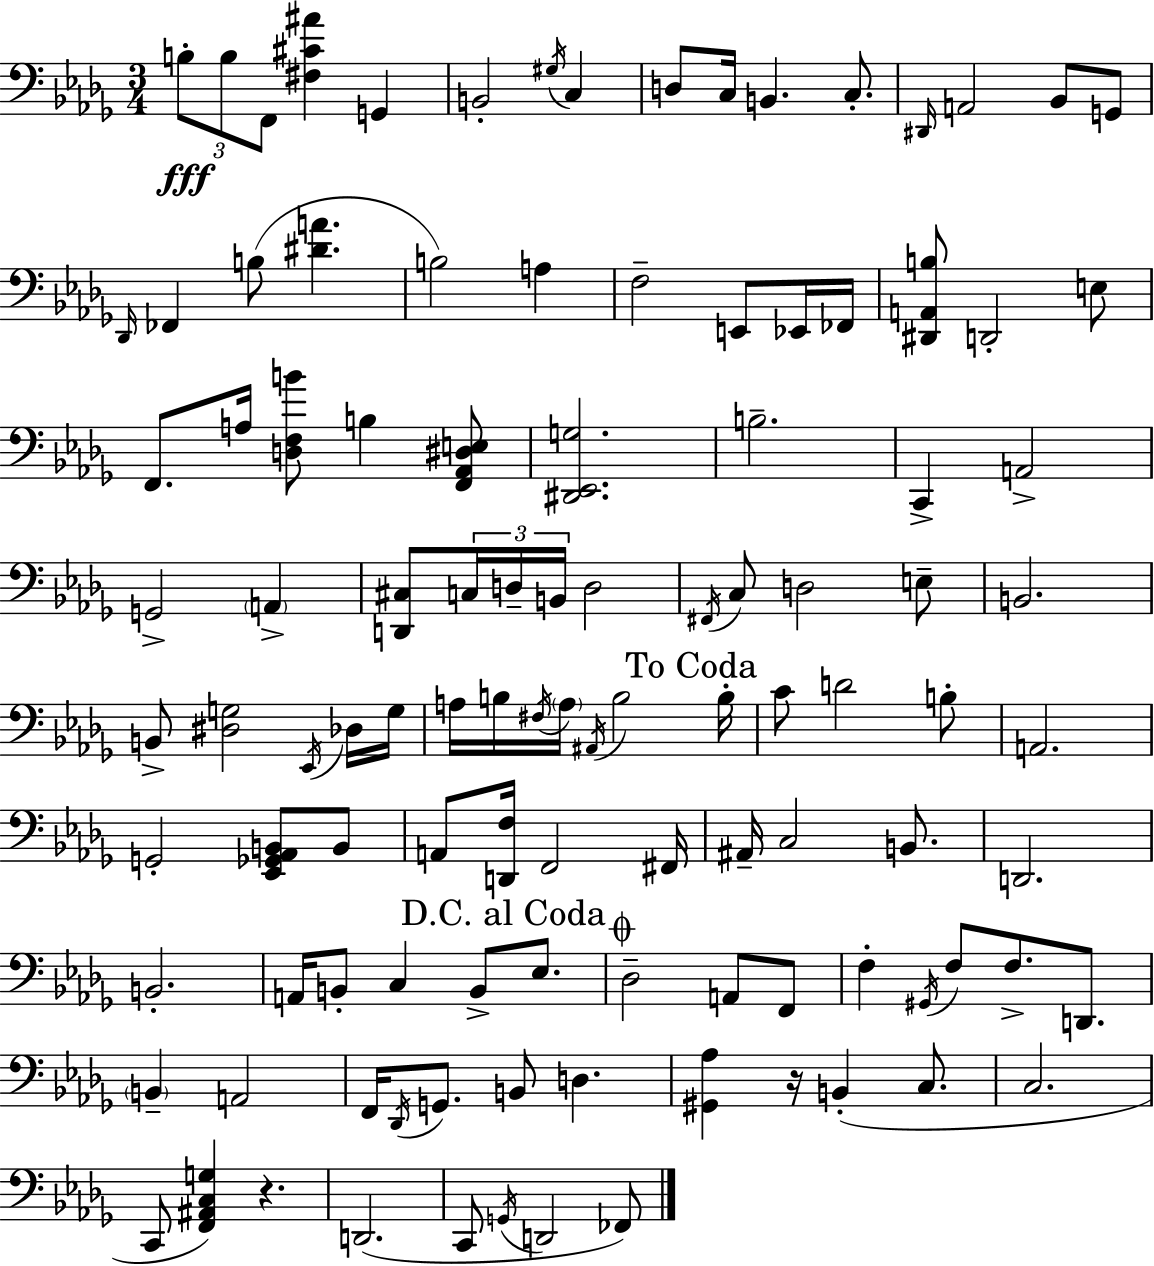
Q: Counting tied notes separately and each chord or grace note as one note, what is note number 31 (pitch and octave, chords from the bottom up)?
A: A3